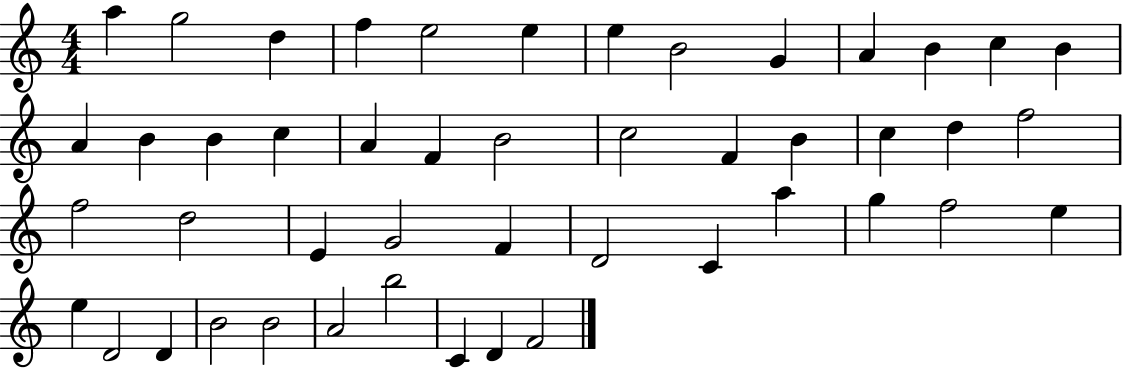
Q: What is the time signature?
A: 4/4